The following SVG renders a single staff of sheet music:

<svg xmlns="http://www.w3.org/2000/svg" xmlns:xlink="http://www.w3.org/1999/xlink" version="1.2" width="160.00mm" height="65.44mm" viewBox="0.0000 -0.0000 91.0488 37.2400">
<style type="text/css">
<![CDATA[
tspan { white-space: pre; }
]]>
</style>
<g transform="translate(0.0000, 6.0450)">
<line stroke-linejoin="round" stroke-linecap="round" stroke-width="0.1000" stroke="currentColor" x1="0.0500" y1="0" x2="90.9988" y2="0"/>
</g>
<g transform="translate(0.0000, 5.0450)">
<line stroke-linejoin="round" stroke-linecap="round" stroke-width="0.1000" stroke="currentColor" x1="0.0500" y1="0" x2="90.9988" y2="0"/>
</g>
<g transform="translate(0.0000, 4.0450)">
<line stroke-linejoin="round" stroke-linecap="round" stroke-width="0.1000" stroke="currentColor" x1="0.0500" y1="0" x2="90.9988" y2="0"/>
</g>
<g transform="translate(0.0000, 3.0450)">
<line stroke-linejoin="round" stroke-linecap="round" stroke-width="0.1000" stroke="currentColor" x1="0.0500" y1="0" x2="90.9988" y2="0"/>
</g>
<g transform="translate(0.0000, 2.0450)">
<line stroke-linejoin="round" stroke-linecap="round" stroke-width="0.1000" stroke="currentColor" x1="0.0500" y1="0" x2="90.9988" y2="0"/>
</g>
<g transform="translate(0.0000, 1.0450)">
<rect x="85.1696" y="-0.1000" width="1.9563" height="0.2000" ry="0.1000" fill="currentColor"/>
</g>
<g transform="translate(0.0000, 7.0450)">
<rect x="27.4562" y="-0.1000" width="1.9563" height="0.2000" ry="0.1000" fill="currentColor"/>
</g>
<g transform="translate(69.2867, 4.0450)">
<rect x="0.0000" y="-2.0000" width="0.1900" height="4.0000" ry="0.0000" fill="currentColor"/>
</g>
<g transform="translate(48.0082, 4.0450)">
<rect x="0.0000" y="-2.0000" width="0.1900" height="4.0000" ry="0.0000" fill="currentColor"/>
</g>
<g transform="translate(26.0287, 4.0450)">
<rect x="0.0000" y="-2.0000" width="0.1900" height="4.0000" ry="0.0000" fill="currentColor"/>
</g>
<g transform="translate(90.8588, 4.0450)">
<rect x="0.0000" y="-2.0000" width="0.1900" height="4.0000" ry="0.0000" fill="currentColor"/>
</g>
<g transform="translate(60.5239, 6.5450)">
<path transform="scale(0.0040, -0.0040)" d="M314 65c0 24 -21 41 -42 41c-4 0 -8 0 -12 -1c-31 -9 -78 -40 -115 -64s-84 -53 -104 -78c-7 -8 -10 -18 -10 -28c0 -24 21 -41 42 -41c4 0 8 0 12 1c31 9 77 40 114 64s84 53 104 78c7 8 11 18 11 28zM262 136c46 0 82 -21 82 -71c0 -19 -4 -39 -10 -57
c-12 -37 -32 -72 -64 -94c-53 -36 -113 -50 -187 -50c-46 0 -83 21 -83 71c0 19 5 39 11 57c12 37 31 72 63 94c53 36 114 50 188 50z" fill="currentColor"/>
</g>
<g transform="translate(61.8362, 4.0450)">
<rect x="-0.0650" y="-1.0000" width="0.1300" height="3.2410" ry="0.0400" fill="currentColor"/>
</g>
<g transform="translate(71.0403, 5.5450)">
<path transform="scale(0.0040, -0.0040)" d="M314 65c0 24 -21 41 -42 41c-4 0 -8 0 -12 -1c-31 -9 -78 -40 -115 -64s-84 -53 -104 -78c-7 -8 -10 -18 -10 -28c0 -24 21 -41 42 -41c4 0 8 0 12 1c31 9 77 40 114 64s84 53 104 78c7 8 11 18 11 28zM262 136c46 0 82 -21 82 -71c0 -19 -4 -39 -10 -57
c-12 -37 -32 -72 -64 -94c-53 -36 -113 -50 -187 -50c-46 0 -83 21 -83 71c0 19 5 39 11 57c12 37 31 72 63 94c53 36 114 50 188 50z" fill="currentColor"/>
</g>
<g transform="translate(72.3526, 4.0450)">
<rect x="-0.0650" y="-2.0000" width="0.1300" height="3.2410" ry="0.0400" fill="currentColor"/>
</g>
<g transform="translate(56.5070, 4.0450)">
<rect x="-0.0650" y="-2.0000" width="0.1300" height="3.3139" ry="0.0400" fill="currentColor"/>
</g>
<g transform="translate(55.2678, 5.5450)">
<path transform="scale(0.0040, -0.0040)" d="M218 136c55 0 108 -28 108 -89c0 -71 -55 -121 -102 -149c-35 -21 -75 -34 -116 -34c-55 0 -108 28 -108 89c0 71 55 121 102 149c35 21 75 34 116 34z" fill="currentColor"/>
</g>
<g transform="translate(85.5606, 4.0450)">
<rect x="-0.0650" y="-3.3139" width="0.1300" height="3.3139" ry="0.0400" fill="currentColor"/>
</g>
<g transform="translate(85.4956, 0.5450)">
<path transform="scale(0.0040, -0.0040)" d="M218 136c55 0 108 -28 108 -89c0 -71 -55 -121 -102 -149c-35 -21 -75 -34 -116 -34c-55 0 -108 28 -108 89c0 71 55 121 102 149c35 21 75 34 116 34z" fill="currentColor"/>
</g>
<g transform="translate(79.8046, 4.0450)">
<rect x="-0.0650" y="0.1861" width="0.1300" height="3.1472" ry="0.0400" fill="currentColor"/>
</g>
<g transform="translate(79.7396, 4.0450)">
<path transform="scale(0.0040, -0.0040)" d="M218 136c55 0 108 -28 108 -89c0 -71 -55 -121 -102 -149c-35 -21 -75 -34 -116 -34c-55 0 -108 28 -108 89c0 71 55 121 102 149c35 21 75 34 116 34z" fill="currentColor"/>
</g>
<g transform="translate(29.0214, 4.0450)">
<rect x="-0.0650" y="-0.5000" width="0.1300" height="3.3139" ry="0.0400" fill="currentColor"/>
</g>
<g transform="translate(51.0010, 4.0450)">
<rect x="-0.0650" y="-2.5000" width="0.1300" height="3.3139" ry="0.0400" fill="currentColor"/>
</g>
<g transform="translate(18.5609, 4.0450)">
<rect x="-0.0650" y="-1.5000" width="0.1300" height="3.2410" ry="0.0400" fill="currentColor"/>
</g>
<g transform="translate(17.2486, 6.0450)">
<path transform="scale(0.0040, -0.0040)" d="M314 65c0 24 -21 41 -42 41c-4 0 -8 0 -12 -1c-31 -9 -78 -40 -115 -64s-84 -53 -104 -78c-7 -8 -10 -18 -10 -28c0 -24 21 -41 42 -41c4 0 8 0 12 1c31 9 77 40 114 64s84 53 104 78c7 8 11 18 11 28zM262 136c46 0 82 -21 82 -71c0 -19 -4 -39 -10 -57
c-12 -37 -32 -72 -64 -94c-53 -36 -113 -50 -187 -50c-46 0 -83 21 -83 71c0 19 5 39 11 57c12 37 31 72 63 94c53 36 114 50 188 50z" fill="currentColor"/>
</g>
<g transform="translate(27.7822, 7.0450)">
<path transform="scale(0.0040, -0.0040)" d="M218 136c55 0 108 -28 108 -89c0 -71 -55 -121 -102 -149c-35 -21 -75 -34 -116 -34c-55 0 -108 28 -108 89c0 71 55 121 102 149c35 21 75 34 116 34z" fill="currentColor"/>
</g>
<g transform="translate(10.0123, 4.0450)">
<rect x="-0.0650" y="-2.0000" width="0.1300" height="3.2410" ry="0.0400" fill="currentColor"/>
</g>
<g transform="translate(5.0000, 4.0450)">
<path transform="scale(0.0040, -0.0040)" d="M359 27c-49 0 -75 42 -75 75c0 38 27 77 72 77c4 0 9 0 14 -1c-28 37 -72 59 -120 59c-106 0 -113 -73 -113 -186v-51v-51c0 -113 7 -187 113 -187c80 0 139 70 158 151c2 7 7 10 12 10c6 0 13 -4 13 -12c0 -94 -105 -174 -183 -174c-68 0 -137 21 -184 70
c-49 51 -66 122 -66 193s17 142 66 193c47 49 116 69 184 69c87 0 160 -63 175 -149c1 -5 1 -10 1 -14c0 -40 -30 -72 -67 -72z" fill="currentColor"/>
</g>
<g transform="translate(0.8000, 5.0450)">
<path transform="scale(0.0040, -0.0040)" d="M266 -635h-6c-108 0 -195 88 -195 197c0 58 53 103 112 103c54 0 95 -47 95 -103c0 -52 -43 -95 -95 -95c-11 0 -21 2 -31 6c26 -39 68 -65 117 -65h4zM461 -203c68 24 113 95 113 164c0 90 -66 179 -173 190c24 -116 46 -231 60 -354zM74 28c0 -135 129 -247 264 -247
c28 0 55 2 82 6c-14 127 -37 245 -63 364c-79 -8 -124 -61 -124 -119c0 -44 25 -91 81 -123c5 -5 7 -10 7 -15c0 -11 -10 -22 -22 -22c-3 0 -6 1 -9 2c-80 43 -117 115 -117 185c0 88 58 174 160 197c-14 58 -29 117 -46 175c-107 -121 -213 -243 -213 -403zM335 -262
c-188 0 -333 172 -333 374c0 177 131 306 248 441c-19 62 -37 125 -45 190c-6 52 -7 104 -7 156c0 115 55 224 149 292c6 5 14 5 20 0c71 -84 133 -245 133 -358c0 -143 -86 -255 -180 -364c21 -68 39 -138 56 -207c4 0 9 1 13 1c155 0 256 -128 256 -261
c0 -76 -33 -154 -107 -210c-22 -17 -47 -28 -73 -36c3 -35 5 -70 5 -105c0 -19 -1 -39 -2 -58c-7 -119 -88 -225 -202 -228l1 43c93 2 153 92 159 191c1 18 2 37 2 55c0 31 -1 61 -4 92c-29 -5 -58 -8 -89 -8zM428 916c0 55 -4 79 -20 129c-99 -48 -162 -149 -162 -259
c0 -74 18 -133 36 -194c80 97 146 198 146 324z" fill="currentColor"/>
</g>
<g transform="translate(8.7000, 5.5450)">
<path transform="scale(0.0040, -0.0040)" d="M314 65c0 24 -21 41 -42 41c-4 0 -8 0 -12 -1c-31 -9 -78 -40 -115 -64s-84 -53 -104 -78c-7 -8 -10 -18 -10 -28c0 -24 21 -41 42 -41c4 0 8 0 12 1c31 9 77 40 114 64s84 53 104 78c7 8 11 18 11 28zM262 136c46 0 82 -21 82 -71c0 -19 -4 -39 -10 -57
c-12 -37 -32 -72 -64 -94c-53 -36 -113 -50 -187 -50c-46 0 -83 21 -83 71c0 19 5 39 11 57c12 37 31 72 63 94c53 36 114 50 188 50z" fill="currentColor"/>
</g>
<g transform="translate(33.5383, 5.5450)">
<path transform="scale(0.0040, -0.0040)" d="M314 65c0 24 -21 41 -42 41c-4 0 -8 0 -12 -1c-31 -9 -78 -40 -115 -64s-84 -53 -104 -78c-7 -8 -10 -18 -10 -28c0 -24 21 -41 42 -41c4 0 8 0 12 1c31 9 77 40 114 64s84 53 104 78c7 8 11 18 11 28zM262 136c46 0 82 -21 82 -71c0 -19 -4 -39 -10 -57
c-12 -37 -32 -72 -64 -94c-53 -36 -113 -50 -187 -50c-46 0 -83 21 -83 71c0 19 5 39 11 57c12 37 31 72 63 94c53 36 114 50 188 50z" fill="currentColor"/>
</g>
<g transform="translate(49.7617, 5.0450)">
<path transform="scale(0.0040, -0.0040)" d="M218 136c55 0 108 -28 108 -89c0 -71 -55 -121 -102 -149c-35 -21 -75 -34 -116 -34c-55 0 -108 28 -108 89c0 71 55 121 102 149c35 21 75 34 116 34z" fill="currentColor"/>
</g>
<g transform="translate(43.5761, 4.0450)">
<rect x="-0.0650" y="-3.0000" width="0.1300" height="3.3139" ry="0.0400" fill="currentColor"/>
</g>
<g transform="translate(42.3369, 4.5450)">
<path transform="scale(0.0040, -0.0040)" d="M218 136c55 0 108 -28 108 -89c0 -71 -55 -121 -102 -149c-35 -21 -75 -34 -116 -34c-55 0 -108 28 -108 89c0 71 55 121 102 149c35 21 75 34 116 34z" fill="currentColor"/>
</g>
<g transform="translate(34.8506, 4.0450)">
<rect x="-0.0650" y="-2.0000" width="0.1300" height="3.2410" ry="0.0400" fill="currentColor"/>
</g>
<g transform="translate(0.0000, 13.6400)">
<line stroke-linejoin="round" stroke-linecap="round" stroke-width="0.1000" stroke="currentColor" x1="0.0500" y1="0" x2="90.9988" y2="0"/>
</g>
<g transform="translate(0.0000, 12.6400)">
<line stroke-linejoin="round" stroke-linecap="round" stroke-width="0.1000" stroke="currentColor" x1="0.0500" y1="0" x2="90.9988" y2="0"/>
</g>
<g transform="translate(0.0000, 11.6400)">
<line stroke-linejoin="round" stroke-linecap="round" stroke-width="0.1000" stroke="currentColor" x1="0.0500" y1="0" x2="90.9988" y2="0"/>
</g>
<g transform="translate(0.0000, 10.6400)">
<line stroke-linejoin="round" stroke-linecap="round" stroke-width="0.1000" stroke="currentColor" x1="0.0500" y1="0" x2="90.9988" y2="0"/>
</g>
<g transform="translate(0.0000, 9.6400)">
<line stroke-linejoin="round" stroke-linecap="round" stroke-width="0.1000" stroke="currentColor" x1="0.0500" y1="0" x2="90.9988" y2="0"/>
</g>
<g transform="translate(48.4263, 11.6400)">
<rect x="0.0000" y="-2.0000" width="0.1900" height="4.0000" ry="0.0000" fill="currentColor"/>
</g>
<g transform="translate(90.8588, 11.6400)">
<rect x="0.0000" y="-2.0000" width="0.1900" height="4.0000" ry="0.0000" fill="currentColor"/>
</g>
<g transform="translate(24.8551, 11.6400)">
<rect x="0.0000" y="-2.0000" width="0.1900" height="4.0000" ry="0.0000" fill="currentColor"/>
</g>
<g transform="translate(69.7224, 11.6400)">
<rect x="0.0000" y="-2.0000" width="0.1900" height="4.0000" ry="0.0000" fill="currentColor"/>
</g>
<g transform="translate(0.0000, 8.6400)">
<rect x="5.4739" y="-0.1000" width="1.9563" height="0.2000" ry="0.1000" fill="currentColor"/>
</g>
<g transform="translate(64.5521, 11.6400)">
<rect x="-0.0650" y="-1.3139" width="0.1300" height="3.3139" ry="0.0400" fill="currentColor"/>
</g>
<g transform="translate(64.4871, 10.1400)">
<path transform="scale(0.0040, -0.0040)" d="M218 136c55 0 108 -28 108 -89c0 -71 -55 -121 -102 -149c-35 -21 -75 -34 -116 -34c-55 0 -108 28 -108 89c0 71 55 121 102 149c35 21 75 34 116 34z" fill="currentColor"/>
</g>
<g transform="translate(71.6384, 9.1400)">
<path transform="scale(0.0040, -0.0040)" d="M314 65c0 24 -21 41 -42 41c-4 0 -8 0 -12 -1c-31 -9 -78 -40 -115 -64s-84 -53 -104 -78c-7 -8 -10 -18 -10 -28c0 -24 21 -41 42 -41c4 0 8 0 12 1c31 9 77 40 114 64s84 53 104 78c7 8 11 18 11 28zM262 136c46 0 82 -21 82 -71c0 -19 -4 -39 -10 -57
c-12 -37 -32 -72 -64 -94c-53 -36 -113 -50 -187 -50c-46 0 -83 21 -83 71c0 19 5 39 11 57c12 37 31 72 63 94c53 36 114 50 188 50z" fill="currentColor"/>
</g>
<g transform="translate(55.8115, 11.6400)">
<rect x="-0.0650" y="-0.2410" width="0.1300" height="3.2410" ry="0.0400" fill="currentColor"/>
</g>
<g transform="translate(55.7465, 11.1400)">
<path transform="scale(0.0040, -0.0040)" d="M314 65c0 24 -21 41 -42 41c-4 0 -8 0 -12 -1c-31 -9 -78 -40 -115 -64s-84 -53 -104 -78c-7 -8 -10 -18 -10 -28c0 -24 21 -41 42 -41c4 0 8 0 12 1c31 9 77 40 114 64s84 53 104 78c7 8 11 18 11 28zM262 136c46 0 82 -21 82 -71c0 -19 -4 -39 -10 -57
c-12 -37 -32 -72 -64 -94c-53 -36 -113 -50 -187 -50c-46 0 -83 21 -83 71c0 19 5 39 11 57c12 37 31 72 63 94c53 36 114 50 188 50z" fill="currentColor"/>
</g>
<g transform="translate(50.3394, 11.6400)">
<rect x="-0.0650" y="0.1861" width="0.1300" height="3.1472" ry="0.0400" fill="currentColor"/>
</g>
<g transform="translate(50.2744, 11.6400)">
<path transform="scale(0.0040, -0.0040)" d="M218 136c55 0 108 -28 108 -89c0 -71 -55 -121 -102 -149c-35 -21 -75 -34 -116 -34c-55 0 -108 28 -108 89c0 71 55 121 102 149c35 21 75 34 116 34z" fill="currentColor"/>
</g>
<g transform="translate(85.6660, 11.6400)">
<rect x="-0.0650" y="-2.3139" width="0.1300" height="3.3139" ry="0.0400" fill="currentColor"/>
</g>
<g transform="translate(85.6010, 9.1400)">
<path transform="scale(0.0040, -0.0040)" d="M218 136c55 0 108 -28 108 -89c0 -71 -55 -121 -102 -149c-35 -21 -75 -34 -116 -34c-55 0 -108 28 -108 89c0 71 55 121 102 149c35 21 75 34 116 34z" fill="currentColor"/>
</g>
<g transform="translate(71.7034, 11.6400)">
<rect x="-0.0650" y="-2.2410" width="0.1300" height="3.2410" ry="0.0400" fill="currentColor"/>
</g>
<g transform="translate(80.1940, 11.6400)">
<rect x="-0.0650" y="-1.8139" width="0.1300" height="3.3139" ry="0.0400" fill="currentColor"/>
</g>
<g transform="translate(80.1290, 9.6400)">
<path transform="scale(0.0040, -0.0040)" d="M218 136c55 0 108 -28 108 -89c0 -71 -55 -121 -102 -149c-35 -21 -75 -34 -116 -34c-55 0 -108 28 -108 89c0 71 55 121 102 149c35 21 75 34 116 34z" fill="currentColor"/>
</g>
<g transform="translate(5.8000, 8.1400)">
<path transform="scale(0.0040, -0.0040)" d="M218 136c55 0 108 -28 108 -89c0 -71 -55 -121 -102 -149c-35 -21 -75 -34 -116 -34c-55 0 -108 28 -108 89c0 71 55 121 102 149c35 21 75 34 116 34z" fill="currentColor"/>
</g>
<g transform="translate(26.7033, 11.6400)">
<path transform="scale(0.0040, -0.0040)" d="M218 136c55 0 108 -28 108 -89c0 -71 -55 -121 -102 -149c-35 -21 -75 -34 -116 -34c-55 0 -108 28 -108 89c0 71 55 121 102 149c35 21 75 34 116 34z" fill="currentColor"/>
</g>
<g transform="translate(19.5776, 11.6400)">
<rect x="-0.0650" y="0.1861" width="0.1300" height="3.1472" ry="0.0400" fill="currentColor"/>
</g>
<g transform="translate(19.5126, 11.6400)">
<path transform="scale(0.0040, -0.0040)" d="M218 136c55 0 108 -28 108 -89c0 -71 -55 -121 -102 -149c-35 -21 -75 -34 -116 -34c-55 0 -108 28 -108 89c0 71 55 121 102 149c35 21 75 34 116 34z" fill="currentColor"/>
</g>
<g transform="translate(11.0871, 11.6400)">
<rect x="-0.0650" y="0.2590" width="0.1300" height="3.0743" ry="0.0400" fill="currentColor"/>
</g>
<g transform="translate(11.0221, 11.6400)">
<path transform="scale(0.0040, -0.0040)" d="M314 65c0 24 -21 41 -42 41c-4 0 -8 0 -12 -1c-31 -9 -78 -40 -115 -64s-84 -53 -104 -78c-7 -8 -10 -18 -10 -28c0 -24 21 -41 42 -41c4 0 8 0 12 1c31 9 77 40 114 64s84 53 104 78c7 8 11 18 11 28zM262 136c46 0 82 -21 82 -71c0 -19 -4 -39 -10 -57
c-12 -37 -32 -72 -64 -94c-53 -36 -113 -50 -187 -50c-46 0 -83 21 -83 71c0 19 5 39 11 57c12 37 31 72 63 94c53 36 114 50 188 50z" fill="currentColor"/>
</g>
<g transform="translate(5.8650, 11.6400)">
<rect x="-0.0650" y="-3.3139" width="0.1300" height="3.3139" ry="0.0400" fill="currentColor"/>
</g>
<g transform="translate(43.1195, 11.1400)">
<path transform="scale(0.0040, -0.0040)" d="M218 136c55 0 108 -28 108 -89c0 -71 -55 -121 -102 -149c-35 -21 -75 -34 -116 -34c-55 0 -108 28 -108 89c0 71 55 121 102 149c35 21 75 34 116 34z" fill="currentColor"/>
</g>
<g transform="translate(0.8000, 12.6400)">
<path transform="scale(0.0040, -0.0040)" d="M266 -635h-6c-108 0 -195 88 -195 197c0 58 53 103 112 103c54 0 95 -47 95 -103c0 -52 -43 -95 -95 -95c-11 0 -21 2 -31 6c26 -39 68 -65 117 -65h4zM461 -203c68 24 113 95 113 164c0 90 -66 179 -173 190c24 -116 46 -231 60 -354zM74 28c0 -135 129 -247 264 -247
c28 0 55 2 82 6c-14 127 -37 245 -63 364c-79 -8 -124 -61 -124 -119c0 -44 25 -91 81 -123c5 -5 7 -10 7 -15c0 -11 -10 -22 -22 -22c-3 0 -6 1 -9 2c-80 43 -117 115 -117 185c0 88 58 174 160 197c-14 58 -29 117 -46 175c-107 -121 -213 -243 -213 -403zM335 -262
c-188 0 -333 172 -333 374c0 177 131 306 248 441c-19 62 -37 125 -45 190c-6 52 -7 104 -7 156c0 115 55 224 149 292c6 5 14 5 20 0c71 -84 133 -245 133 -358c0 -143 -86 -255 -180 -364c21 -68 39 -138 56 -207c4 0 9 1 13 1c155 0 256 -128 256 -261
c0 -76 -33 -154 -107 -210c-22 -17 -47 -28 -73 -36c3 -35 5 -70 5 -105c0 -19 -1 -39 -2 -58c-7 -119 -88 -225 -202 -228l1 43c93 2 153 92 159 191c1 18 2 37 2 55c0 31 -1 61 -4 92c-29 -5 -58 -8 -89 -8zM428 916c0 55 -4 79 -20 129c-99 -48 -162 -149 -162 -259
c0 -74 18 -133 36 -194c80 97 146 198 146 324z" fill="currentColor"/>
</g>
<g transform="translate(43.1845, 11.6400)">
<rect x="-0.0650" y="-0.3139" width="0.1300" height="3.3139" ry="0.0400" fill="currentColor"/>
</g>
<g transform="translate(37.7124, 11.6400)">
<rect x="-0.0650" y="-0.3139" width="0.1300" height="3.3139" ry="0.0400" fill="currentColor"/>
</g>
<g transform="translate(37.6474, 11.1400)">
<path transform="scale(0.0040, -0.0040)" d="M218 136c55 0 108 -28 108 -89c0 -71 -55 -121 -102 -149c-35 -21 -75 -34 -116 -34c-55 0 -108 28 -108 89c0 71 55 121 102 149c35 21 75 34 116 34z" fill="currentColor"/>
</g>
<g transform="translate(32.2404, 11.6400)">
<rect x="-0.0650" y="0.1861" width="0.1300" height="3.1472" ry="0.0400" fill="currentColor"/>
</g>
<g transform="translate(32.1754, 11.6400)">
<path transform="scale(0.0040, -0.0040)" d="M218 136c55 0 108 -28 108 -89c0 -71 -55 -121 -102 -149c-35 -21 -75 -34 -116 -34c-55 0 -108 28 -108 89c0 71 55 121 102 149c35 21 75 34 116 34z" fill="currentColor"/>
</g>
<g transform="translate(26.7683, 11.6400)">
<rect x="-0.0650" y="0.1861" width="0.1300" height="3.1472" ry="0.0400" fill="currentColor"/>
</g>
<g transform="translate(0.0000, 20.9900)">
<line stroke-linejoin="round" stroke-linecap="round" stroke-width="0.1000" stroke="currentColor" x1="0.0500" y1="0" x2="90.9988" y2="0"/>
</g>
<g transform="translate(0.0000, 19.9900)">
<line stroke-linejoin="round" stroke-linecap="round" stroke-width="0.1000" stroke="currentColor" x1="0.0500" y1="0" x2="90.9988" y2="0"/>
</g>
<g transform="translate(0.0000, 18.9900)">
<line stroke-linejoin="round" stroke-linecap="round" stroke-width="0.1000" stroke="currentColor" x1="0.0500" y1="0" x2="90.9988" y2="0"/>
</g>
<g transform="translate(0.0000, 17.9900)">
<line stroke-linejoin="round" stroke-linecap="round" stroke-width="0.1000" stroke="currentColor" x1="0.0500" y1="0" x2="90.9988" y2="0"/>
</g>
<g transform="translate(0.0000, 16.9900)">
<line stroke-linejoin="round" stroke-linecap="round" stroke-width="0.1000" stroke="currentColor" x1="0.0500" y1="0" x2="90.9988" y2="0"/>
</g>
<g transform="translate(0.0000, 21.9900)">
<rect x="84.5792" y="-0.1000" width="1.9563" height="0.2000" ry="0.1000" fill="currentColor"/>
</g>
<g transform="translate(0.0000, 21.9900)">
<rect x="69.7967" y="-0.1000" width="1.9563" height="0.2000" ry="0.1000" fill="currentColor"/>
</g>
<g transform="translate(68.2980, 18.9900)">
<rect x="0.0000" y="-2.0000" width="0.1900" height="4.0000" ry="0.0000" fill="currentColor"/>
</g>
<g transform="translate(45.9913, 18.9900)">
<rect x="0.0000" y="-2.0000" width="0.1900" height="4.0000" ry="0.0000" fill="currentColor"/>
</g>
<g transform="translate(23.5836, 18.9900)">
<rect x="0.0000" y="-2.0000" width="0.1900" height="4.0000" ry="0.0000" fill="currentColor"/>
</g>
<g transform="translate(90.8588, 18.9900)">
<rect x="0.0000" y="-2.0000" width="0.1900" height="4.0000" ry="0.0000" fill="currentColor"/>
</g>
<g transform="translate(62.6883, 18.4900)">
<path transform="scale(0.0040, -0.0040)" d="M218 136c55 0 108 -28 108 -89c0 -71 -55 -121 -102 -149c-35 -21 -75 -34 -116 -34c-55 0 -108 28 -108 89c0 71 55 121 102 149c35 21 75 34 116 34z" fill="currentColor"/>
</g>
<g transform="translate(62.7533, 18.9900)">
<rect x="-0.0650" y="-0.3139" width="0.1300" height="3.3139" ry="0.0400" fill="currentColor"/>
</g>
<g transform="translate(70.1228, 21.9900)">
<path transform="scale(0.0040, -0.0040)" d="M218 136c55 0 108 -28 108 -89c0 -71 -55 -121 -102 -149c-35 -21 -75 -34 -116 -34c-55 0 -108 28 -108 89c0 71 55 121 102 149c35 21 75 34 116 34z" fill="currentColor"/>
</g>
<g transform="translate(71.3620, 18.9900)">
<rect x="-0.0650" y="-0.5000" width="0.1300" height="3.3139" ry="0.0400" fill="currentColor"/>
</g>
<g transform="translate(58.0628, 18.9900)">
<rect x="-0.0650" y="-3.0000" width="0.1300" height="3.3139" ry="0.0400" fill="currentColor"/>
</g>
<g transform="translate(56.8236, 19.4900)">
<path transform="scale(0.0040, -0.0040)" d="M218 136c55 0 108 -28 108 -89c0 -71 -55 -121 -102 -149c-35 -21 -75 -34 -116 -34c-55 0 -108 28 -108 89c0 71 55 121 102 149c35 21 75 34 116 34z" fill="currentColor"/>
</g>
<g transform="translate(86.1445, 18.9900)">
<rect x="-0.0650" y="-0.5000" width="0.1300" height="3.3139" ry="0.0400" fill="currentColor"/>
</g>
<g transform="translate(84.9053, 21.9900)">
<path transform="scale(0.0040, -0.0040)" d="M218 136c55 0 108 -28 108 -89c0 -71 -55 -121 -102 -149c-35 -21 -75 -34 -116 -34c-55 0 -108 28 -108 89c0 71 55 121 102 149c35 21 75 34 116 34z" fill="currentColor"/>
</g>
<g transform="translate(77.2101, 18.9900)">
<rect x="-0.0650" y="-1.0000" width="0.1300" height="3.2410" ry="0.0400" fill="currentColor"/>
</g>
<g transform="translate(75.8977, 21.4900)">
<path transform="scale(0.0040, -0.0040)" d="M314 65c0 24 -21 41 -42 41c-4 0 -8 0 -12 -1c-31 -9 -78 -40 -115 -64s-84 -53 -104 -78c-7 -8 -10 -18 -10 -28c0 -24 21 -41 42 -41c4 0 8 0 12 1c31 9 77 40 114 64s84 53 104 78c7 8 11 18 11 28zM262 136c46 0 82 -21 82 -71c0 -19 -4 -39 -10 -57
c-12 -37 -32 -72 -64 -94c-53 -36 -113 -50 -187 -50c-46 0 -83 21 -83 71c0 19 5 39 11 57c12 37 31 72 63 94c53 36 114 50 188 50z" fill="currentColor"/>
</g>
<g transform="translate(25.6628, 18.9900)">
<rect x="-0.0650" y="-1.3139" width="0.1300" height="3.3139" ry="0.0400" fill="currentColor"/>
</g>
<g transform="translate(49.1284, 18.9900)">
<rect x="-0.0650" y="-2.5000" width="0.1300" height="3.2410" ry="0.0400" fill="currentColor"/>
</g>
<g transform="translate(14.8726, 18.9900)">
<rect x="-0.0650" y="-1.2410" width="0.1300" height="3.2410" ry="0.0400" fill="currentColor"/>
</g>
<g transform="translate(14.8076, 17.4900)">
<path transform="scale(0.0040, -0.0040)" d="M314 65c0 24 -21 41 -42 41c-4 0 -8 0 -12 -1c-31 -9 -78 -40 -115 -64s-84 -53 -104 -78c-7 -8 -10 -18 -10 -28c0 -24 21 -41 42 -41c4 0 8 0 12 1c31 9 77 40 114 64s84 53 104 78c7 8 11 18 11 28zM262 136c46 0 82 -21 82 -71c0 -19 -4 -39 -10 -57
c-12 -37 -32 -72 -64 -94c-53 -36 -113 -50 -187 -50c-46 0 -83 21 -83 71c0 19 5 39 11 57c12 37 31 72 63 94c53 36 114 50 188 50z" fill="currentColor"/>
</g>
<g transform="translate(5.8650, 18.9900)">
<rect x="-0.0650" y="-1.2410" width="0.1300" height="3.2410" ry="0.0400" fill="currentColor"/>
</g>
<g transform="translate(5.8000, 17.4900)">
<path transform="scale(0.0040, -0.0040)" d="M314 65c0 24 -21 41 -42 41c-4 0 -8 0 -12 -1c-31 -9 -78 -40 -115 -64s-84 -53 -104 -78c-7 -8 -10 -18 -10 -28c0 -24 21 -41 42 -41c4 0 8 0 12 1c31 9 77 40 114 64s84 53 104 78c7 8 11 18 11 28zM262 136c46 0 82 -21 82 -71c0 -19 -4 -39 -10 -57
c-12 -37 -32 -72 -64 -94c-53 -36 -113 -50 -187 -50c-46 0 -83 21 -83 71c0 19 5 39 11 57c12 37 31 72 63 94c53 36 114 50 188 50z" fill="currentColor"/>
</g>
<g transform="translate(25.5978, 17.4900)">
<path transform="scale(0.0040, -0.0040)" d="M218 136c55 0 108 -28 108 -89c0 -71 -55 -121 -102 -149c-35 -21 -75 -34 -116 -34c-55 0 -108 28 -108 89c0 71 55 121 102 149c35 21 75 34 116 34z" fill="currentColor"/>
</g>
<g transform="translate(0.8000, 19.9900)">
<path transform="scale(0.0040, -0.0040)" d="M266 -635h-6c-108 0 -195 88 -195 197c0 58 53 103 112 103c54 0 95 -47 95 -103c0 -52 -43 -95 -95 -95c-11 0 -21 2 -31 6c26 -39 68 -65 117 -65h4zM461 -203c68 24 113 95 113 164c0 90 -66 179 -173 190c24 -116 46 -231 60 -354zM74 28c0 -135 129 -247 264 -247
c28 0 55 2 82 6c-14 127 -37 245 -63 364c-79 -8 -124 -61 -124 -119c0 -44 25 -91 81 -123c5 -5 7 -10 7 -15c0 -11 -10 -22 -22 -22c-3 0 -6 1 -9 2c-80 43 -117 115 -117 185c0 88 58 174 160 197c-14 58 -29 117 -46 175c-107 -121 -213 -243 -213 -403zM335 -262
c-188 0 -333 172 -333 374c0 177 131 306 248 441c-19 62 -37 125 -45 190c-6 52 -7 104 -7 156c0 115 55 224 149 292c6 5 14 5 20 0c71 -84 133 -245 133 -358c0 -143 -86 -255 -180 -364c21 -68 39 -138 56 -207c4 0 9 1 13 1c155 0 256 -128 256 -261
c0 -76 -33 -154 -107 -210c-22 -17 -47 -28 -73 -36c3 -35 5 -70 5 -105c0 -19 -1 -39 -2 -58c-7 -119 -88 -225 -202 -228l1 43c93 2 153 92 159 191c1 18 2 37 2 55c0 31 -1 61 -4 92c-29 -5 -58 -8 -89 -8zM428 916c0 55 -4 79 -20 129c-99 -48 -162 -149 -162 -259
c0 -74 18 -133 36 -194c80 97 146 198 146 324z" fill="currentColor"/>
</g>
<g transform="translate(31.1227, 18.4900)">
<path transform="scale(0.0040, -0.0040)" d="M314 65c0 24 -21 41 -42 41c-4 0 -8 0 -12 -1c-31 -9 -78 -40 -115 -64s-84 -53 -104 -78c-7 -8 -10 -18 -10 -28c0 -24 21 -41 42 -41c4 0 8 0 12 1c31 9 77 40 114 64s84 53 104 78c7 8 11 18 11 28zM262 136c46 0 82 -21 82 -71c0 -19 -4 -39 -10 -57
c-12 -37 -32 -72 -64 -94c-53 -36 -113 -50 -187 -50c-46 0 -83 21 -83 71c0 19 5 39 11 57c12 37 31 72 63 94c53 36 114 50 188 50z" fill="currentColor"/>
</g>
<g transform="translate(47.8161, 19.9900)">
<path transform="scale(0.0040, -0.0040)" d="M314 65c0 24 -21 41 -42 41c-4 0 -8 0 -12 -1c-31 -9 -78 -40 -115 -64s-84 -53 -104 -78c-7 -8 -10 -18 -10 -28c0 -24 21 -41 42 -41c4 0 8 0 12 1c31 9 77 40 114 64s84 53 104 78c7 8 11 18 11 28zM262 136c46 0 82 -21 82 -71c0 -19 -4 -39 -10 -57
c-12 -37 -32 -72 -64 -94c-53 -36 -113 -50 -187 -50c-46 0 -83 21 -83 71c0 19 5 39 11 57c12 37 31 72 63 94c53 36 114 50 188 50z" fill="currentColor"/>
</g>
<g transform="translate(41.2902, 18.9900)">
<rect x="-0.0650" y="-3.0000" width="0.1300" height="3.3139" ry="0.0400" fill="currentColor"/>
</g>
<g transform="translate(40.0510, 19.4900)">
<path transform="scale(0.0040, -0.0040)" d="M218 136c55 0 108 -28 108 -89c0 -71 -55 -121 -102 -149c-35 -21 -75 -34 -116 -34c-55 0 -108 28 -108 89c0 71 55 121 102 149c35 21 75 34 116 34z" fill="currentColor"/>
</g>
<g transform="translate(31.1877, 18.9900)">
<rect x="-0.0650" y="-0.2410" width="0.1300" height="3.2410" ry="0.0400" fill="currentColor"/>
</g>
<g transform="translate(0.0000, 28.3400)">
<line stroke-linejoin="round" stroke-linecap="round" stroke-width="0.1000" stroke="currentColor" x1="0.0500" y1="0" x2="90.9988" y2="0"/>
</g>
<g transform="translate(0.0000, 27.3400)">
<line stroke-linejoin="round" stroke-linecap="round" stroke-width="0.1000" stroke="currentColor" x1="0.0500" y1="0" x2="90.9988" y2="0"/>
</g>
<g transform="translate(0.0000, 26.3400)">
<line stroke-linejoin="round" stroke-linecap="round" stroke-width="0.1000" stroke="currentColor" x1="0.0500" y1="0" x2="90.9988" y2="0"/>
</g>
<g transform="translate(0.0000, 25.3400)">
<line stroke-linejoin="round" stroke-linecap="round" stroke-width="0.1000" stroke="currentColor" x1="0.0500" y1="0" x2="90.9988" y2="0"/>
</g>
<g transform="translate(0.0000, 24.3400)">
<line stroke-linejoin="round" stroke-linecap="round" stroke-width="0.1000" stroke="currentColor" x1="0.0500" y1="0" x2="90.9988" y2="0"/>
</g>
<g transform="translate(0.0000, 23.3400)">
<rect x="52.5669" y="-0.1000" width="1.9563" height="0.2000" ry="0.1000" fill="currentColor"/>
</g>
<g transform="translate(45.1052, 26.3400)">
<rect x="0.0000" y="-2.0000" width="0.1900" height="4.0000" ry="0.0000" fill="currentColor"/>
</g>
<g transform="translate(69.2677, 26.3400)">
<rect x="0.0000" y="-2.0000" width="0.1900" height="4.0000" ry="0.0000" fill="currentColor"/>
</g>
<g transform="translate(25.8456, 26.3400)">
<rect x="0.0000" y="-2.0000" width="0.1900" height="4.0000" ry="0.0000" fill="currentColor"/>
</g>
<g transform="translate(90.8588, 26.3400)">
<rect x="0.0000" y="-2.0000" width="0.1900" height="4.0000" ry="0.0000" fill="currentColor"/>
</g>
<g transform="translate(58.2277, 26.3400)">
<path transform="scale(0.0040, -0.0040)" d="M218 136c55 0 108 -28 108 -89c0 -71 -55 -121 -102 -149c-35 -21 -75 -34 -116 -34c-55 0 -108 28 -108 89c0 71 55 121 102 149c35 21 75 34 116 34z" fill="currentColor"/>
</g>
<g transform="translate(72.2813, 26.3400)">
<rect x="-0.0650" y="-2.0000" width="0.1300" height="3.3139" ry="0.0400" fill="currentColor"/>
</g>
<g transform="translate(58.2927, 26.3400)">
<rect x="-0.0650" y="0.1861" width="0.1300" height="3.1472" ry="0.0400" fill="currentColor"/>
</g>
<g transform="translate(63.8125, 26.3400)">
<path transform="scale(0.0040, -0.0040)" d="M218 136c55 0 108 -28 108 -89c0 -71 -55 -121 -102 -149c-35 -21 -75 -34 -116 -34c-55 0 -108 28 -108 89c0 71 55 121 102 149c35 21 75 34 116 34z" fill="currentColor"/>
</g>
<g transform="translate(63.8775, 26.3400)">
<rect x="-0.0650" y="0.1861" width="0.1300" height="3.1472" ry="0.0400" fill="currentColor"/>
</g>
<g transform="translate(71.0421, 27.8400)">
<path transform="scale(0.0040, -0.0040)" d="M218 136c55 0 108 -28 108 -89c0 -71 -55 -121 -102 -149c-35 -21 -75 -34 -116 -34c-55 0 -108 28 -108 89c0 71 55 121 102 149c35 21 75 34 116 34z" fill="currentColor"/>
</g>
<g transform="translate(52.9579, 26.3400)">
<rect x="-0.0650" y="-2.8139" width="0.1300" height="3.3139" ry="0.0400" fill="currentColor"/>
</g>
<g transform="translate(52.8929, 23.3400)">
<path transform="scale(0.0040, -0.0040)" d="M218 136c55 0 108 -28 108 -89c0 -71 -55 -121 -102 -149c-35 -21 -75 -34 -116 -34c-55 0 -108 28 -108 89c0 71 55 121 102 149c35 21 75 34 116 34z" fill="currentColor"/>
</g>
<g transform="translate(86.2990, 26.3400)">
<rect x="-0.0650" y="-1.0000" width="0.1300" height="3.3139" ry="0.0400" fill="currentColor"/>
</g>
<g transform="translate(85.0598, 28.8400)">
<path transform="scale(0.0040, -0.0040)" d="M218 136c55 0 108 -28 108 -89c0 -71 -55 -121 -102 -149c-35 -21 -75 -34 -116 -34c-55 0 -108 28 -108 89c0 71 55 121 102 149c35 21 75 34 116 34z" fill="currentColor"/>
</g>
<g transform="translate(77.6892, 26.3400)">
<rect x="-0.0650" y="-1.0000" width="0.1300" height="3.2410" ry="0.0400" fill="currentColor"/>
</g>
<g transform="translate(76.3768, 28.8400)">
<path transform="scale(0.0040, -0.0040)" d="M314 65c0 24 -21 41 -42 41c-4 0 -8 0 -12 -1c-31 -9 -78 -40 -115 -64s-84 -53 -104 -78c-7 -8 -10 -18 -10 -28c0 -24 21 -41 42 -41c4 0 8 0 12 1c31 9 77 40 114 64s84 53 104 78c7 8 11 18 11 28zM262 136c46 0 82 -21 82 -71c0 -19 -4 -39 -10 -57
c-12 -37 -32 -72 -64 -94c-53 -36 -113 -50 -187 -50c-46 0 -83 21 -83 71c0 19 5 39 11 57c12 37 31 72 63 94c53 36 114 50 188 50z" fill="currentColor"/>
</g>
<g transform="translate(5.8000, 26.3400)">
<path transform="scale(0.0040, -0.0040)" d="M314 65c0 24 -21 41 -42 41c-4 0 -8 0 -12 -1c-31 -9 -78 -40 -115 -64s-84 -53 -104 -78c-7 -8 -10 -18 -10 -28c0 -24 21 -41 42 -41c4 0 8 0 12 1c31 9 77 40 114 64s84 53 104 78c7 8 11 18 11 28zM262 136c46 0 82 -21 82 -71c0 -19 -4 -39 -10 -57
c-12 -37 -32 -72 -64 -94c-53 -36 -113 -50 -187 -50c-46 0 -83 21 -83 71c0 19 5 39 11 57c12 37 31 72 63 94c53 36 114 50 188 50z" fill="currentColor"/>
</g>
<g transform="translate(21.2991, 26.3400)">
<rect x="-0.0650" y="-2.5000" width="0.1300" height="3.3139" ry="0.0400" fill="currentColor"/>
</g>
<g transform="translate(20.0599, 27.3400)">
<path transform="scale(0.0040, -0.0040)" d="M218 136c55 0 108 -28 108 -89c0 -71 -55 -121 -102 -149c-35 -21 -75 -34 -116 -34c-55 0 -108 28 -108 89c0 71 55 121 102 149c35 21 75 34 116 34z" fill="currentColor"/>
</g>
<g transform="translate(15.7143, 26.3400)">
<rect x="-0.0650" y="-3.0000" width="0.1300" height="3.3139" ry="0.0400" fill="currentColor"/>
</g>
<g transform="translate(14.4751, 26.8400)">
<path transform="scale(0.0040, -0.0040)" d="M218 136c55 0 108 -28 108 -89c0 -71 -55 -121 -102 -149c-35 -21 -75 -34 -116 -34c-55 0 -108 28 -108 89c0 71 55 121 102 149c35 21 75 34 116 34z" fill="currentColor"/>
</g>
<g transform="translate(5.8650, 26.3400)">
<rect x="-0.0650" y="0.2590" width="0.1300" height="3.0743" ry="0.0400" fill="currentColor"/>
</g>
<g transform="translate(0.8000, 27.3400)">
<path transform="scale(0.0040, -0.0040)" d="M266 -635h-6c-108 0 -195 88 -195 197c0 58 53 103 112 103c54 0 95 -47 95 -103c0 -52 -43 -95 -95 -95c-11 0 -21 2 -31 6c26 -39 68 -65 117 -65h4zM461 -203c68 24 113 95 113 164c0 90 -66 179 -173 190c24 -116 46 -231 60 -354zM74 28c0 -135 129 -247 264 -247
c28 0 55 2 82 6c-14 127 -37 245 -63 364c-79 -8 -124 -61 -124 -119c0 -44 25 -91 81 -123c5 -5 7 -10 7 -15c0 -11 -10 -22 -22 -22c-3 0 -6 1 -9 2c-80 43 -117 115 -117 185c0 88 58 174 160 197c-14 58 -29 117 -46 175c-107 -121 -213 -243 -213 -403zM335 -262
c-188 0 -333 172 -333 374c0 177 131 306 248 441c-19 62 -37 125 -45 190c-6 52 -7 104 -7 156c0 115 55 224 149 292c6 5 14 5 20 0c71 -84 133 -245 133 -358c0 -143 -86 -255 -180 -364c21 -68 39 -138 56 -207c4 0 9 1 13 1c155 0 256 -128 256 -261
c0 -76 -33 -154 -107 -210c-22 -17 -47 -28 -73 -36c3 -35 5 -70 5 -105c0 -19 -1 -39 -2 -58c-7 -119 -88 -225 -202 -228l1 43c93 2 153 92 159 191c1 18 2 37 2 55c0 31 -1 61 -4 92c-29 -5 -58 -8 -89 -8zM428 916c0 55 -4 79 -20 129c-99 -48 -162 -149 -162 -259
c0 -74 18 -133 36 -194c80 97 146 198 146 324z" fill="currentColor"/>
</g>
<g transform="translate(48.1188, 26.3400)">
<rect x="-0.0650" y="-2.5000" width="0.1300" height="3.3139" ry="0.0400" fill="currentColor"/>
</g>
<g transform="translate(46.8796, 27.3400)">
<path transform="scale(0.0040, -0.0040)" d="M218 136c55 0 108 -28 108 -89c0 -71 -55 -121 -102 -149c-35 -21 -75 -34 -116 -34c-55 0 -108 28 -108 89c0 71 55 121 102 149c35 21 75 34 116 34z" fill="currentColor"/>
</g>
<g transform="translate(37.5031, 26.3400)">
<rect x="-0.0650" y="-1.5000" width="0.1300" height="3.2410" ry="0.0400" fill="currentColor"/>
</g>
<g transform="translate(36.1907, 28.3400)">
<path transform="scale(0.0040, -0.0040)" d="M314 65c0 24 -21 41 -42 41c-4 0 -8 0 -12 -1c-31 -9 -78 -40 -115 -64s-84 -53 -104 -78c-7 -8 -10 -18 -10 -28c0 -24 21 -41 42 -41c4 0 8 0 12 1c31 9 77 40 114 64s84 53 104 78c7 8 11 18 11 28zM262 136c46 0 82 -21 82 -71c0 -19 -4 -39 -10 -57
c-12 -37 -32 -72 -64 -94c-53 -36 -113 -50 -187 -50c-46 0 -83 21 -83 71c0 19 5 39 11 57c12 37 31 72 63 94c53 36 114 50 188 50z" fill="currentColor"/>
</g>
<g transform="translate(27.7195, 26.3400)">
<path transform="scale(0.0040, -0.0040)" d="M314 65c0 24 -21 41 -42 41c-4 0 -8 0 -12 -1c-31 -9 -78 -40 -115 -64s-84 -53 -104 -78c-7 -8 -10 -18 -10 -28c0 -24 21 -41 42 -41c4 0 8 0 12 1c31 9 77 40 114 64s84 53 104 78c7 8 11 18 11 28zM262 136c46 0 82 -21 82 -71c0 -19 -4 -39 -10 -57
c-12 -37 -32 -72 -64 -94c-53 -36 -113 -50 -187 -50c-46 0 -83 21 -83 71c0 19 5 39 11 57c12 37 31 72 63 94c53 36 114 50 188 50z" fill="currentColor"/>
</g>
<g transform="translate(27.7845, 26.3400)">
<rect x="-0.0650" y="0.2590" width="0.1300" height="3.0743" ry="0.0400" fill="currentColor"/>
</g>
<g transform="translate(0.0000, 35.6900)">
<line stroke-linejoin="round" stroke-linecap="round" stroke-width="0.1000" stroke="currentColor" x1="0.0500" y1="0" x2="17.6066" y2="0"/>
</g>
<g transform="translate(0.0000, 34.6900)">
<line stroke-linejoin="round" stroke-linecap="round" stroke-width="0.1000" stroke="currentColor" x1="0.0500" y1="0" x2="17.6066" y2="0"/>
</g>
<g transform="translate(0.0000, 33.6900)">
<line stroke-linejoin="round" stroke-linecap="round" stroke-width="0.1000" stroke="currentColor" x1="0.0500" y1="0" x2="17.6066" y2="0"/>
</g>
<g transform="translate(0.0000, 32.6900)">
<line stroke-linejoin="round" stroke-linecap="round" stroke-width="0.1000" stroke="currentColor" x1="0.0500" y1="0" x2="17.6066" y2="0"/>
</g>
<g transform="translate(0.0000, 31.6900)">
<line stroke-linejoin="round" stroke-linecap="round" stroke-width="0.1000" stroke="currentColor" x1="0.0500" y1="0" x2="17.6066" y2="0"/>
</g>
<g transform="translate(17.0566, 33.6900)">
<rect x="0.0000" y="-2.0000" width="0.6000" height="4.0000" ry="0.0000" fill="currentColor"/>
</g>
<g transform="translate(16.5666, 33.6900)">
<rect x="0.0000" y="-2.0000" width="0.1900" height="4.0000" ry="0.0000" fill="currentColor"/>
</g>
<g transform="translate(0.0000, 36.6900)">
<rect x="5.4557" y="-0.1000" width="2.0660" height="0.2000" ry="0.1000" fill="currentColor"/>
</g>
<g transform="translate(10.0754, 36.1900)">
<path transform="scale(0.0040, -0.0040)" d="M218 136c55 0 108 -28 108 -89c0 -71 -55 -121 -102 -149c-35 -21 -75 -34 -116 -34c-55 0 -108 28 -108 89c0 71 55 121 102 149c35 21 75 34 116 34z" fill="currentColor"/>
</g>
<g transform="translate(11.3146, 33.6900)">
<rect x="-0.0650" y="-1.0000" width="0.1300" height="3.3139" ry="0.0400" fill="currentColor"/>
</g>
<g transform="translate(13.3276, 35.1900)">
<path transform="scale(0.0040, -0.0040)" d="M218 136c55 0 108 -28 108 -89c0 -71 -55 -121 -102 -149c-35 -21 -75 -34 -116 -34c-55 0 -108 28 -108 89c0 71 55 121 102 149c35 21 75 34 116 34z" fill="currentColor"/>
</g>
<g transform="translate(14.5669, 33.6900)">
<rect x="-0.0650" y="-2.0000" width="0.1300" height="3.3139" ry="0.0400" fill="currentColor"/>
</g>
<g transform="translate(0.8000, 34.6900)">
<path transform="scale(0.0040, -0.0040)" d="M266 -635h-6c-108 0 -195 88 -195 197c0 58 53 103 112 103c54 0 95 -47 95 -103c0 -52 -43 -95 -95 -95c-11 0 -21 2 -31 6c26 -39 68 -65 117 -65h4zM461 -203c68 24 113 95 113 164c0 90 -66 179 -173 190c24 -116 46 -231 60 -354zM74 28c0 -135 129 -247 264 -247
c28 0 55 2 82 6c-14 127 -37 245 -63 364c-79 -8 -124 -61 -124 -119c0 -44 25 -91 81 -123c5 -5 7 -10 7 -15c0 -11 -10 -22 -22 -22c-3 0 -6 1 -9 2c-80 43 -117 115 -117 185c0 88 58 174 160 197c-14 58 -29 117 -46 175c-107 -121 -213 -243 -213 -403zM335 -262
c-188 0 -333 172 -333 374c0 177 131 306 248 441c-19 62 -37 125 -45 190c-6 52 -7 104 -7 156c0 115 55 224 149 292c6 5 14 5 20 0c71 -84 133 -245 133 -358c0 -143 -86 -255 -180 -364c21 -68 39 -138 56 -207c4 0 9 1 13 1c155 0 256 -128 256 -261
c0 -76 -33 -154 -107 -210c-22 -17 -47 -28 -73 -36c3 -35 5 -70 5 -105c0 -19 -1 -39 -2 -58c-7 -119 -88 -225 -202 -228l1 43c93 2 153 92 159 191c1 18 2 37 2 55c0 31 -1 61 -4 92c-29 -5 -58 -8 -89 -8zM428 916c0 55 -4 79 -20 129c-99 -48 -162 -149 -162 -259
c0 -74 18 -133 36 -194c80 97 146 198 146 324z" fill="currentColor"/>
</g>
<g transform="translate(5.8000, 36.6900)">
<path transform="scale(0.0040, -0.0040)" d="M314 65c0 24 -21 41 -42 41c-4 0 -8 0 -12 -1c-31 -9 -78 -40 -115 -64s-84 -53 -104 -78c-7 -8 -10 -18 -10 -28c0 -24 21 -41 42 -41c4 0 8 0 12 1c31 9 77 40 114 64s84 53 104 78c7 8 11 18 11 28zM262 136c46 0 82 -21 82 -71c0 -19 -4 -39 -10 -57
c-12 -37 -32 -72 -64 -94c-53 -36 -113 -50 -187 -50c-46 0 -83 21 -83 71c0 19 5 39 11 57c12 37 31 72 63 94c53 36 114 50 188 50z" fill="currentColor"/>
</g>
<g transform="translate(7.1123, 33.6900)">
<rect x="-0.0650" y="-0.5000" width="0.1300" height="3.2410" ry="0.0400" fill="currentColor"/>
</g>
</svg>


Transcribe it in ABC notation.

X:1
T:
M:C
L:1/8
K:C
F4 E4 | C2 F4 A2 | G2 F2 D4 | F4 B2 b2 |
b2 B4 B2 | B2 B2 c2 c2 | B2 c4 e2 | g4 f2 g2 |
e4 e4 | e2 c4 A2 | G4 A2 c2 | C2 D4 C2 |
B4 A2 G2 | B4 E4 | G2 a2 B2 B2 | F2 D4 D2 |
C4 D2 F2 |]